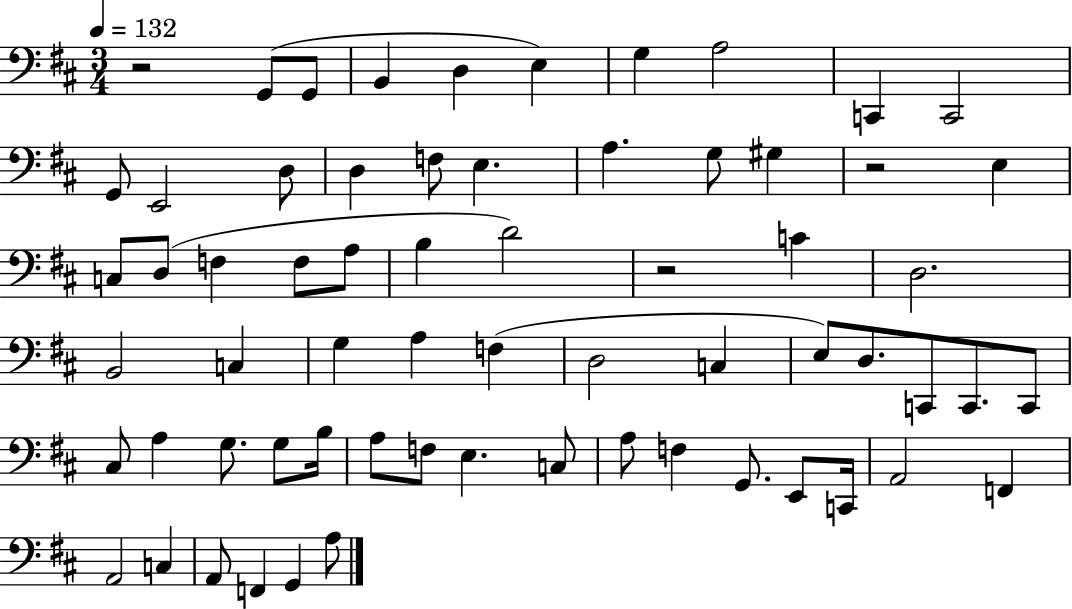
R/h G2/e G2/e B2/q D3/q E3/q G3/q A3/h C2/q C2/h G2/e E2/h D3/e D3/q F3/e E3/q. A3/q. G3/e G#3/q R/h E3/q C3/e D3/e F3/q F3/e A3/e B3/q D4/h R/h C4/q D3/h. B2/h C3/q G3/q A3/q F3/q D3/h C3/q E3/e D3/e. C2/e C2/e. C2/e C#3/e A3/q G3/e. G3/e B3/s A3/e F3/e E3/q. C3/e A3/e F3/q G2/e. E2/e C2/s A2/h F2/q A2/h C3/q A2/e F2/q G2/q A3/e